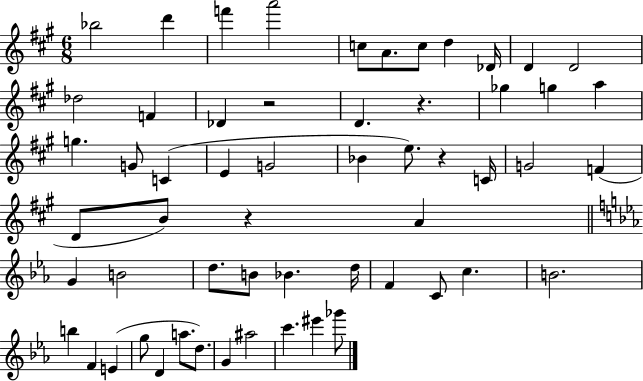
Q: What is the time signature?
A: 6/8